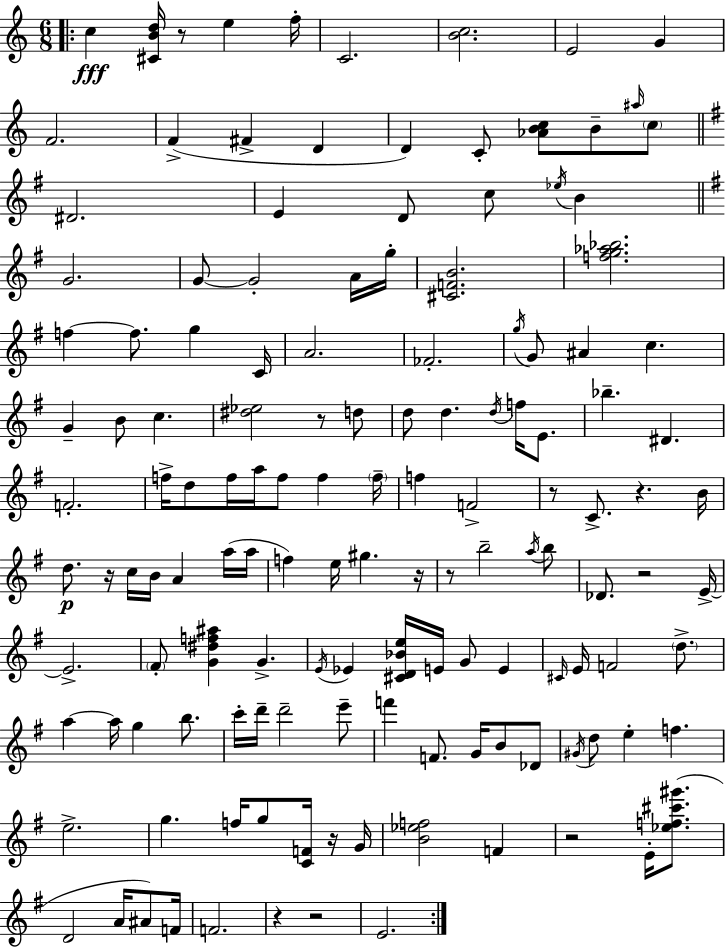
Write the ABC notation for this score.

X:1
T:
M:6/8
L:1/8
K:C
|: !fff!c2 [^CBd]/2 z e2 .f/2 | C6 | [Bc]6 | E4 G2 |
F6 | (!accent!F2 !accent!^F2 D2 | D2) .C [_ABc] !tenuto!B {^a/2} c ||
K:G
^D6 | E2 D c {/_e/2} B2 ||
K:Em
G6 | G- .G4 A/2 .g/2 | [^C=FB]6 | [=fg_a_b]6 |
=f2- =f3/2 g2 C/2 | A6 | ._F6 | {/g/2} G ^A2 c3 |
!tenuto!G2 B c3 | [^d_e]4 z =d | d d3 {/d/2} =f/2 E3/2 | !tenuto!_b3 ^D3 |
.=F6 | !accent!=f/2 d =f/2 a/2 =f =f2 !tenuto!=f/2 | =f2 !accent!=F4 | z !accent!C3/2 z3 B/2 |
!p!d3/2 z/2 c/2 B/2 A2 (a/2 a/2 | =f2) e/2 ^g3 z/2 | z !tenuto!b4 {/a/2} b | _D3/2 z4 !accent!E/2- |
!accent!E6 | .F [G^d=f^a]2 !accent!G3 | {/E/2} _E2 [^CD_B=e]/2 =E/2 G =E2 | {^C/2} E/2 =F4 !accent!d3/2 |
a2- a/2 g2 b3/2 | .c'/2 !tenuto!d'/2 !tenuto!d'4 !tenuto!e' | =f'2 =F3/2 G/2 B _D | {/^G/2} d .e2 =f3 |
!accent!e6 | g3 =f/2 g [C=F]/2 z/2 G/2 | [B_e=f]4 =F2 | z4 .E/2 ([_e=f^c'^g']3/2 |
D4 A/2 ^A) =F/2 | =F6 | z2 z4 | E6 :|